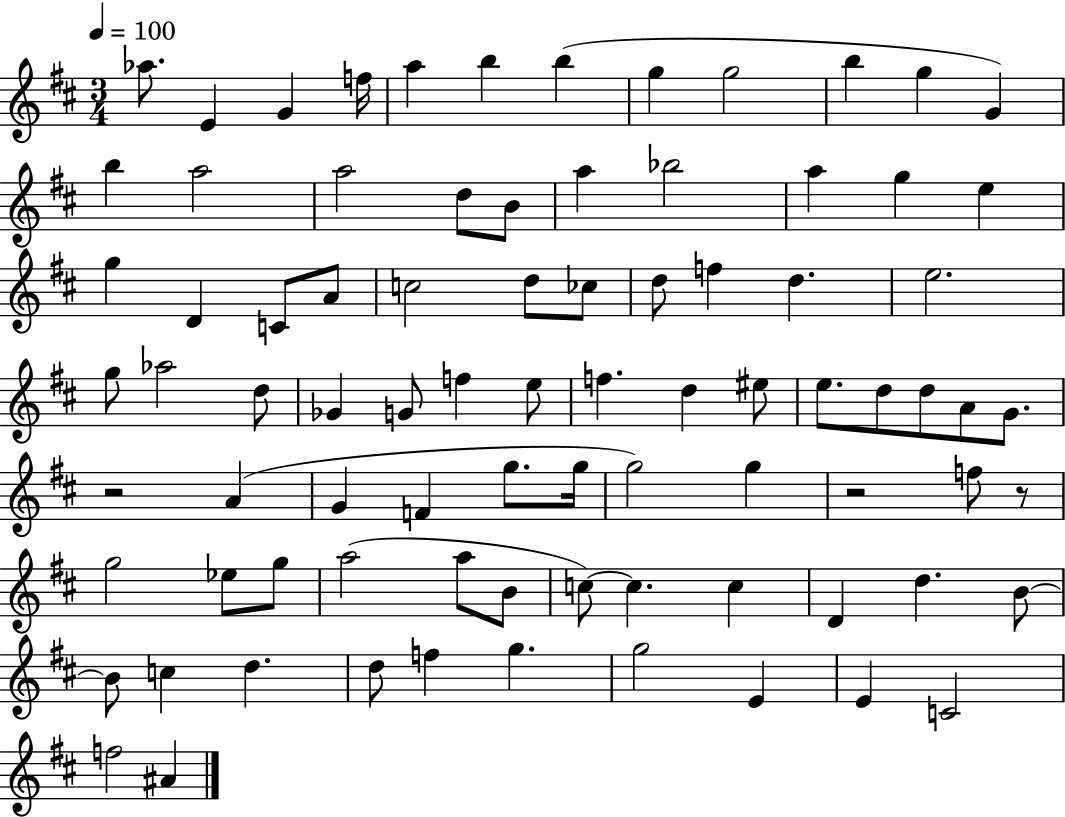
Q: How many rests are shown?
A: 3